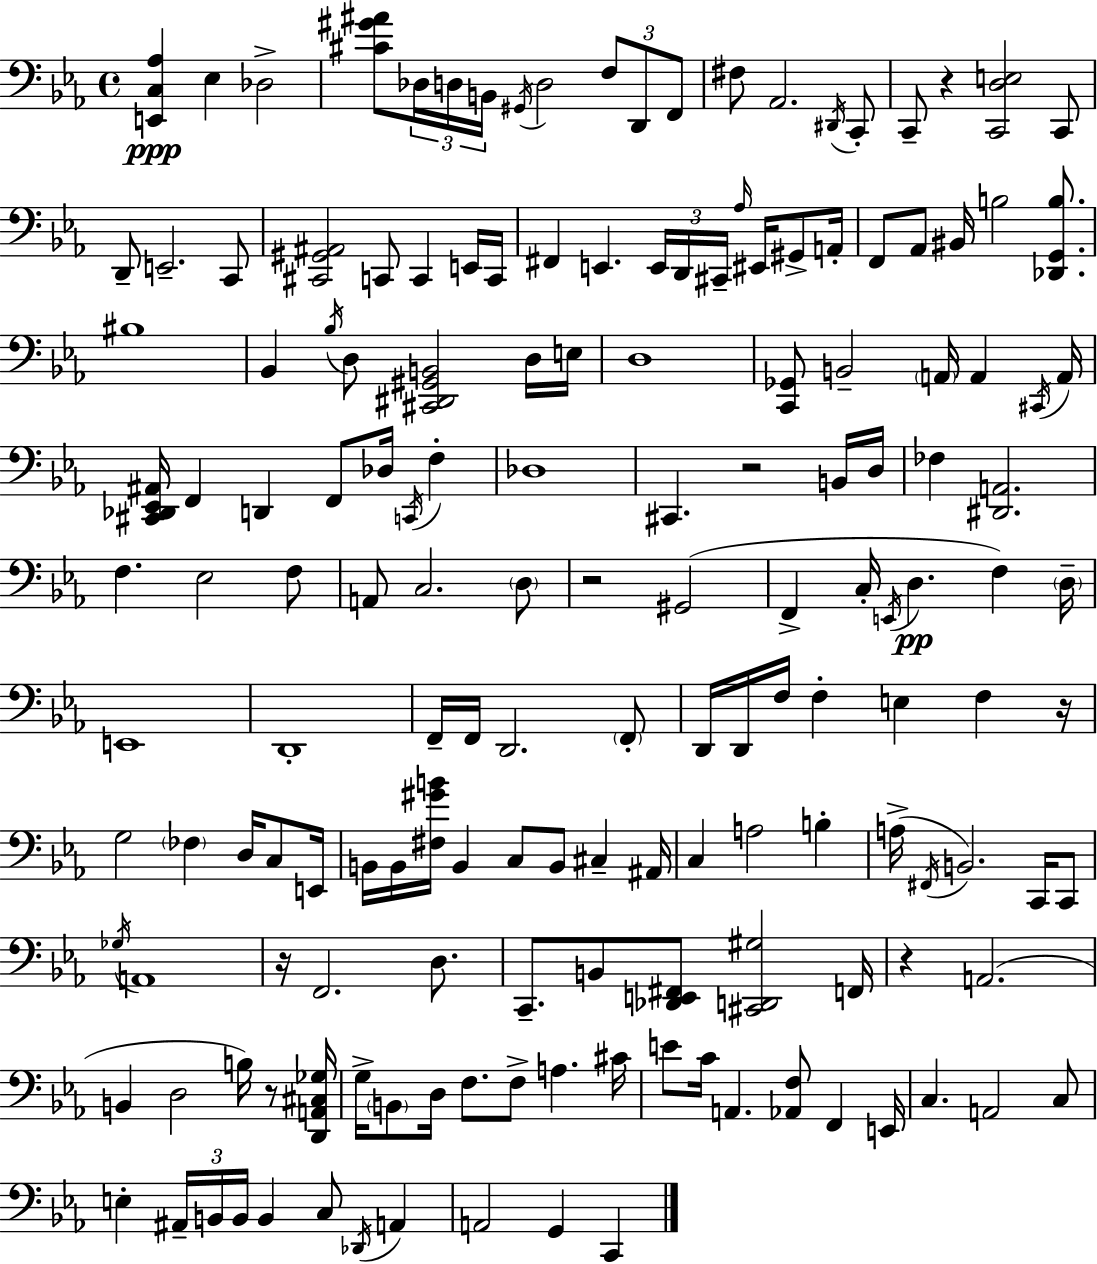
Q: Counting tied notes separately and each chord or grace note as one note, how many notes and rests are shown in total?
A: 162